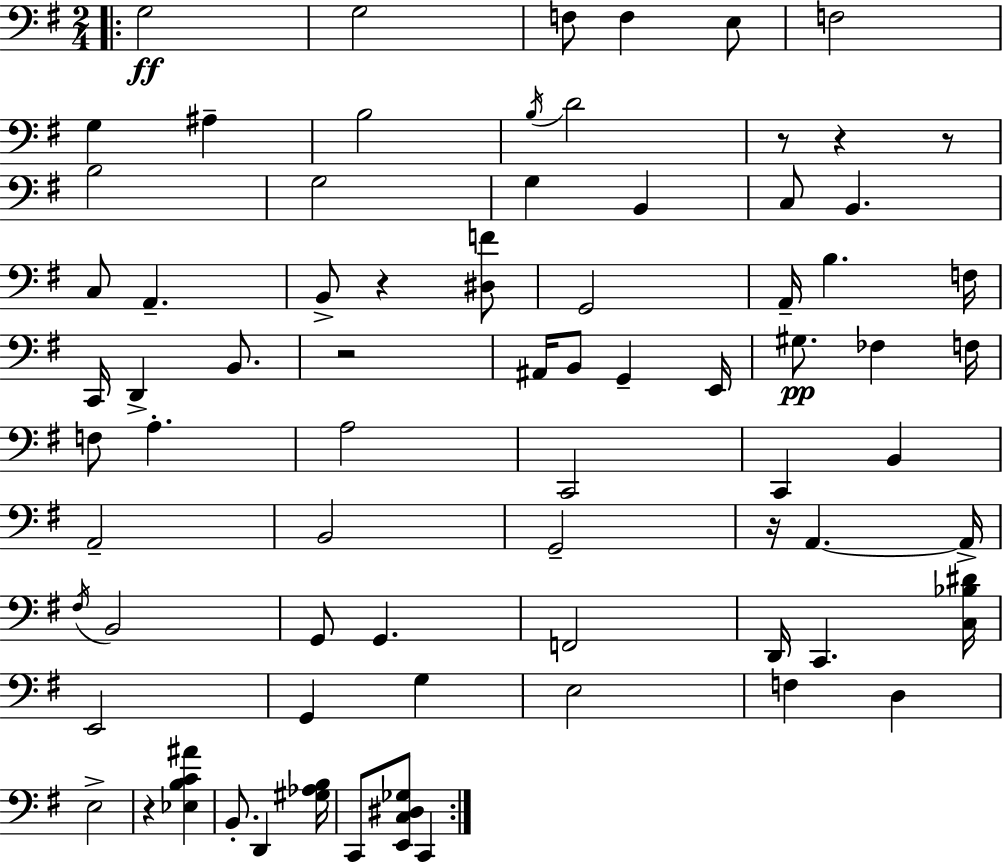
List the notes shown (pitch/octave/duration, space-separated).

G3/h G3/h F3/e F3/q E3/e F3/h G3/q A#3/q B3/h {B3/s} D4/h R/e R/q R/e B3/h G3/h G3/q B2/q C3/e B2/q. C3/e A2/q. B2/e R/q [D#3,F4]/e G2/h A2/s B3/q. F3/s C2/s D2/q B2/e. R/h A#2/s B2/e G2/q E2/s G#3/e. Fb3/q F3/s F3/e A3/q. A3/h C2/h C2/q B2/q A2/h B2/h G2/h R/s A2/q. A2/s {F#3/s} B2/h G2/e G2/q. F2/h D2/s C2/q. [C3,Bb3,D#4]/s E2/h G2/q G3/q E3/h F3/q D3/q E3/h R/q [Eb3,B3,C4,A#4]/q B2/e. D2/q [G#3,Ab3,B3]/s C2/e [E2,C3,D#3,Gb3]/e C2/q